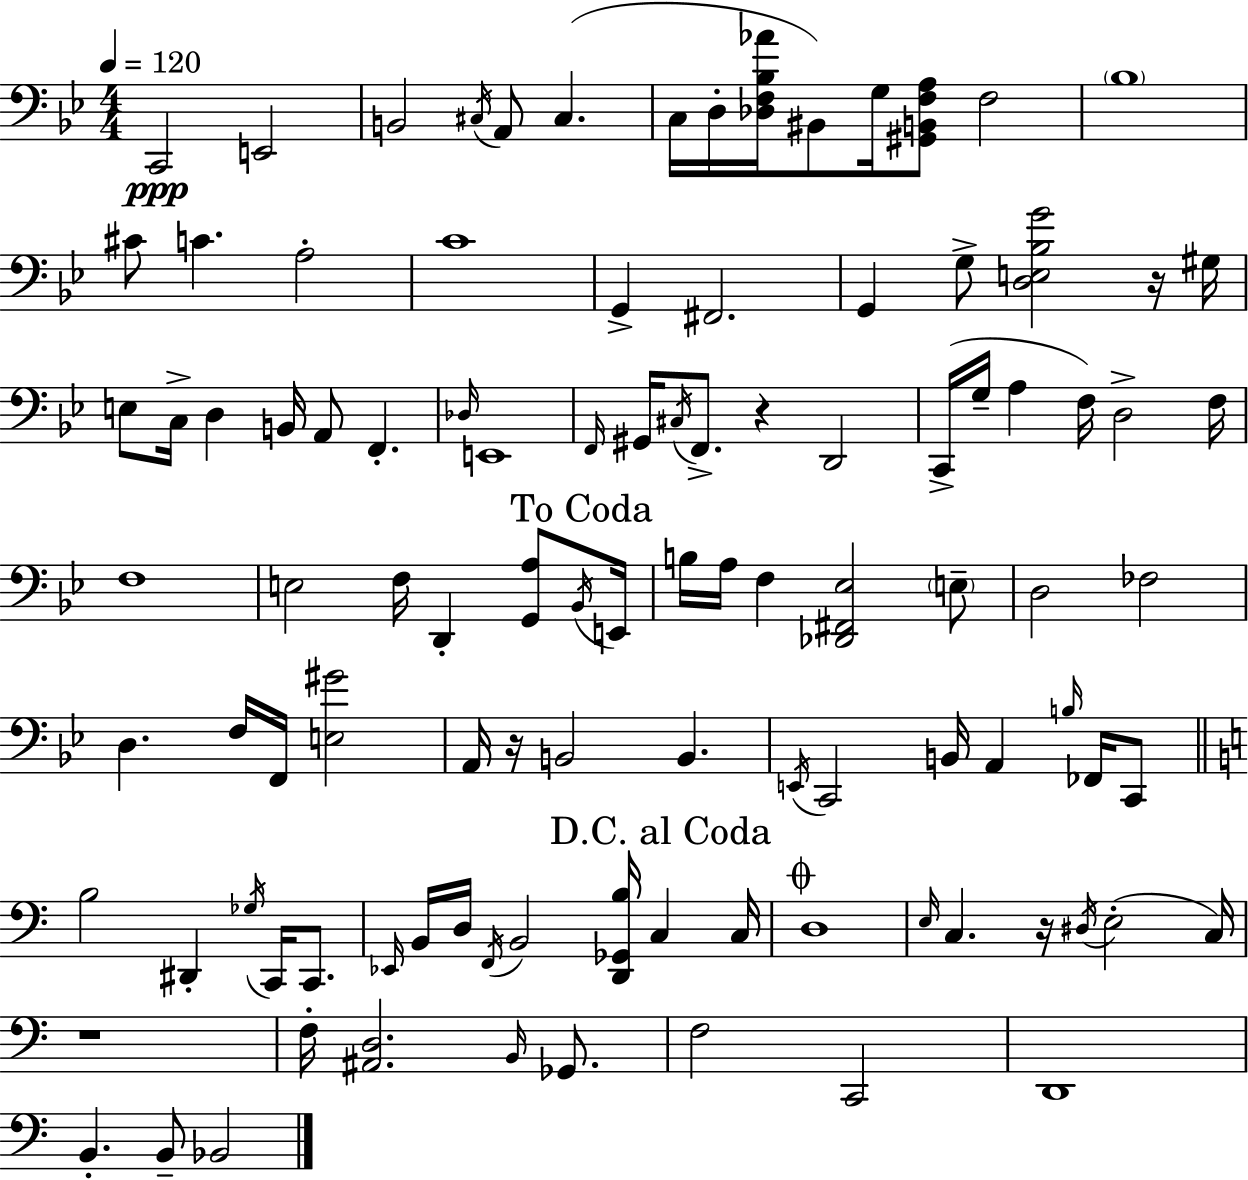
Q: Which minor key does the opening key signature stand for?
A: G minor